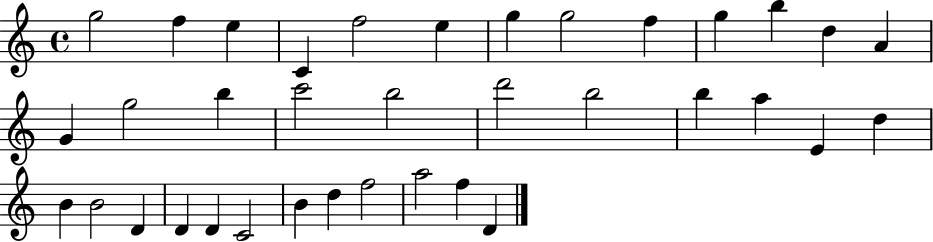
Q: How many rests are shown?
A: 0